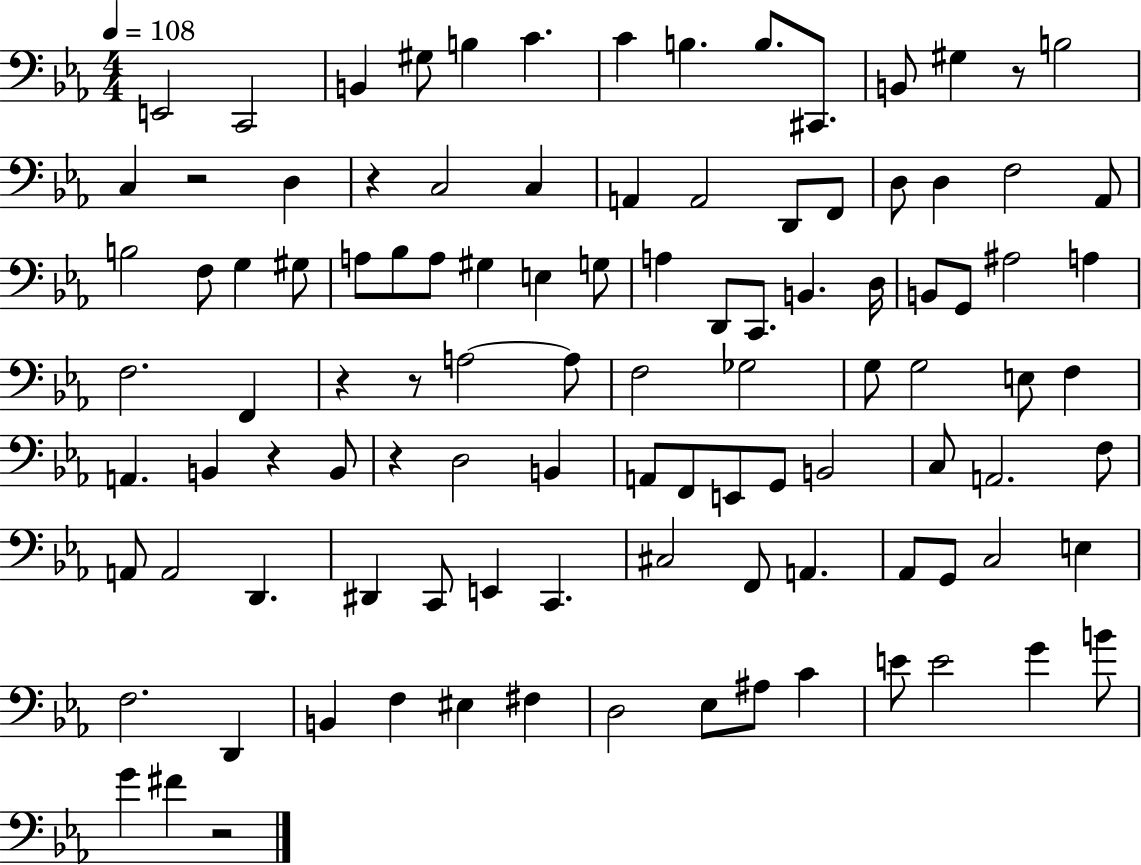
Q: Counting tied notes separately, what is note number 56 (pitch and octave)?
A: B2